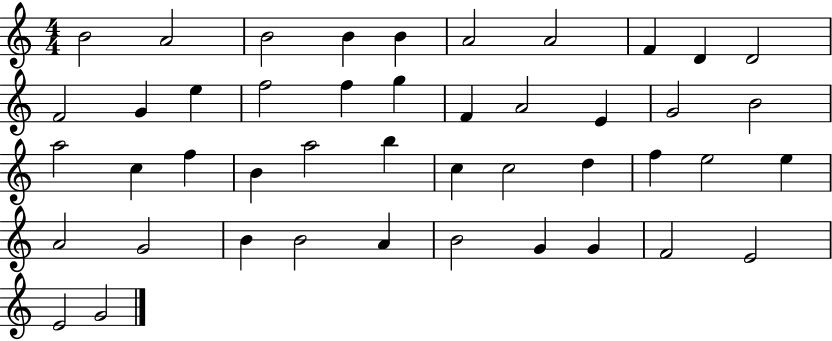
{
  \clef treble
  \numericTimeSignature
  \time 4/4
  \key c \major
  b'2 a'2 | b'2 b'4 b'4 | a'2 a'2 | f'4 d'4 d'2 | \break f'2 g'4 e''4 | f''2 f''4 g''4 | f'4 a'2 e'4 | g'2 b'2 | \break a''2 c''4 f''4 | b'4 a''2 b''4 | c''4 c''2 d''4 | f''4 e''2 e''4 | \break a'2 g'2 | b'4 b'2 a'4 | b'2 g'4 g'4 | f'2 e'2 | \break e'2 g'2 | \bar "|."
}